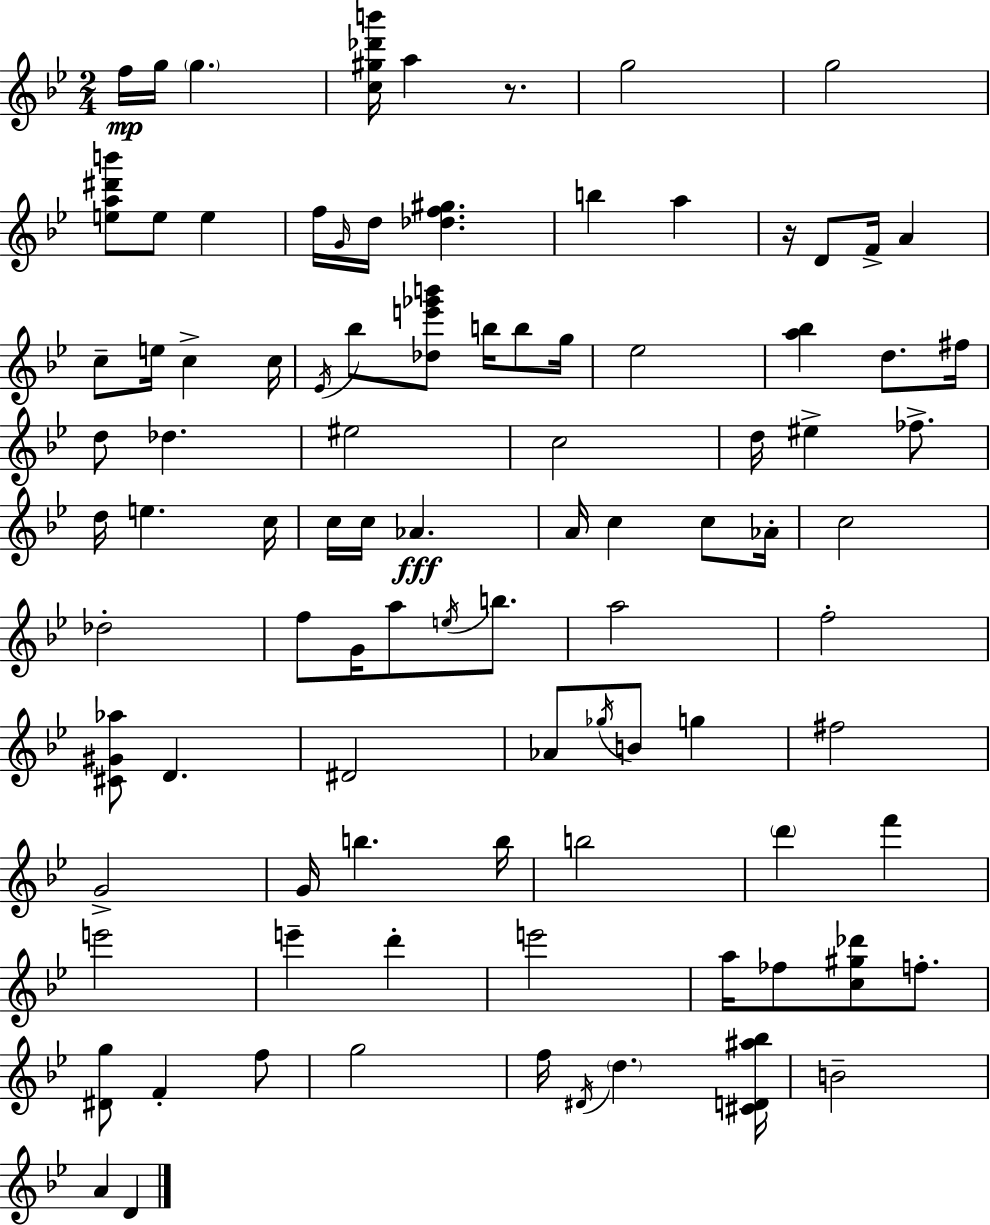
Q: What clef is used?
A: treble